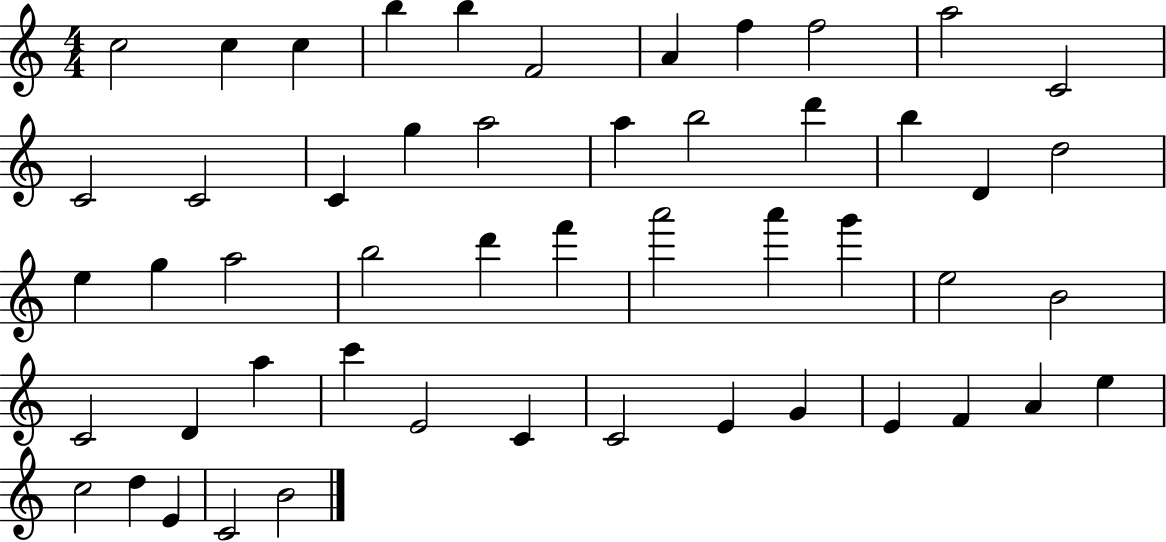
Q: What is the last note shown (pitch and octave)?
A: B4